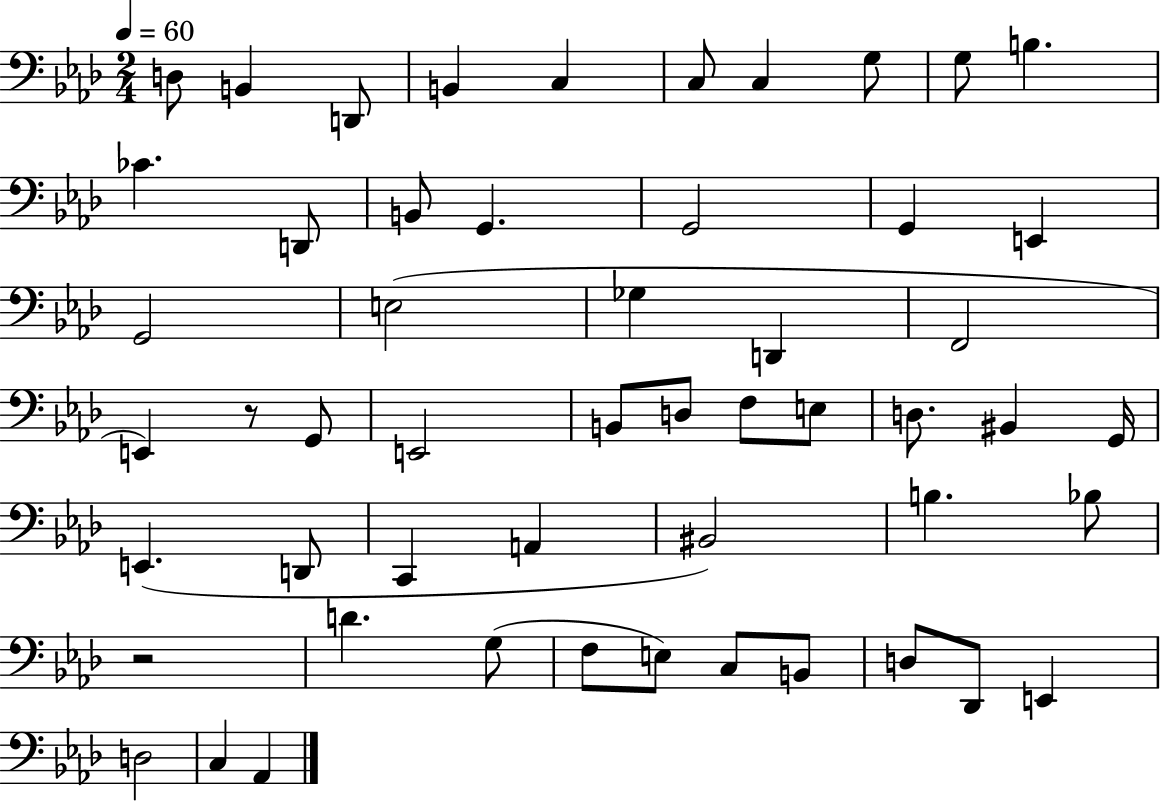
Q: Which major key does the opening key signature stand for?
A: Ab major